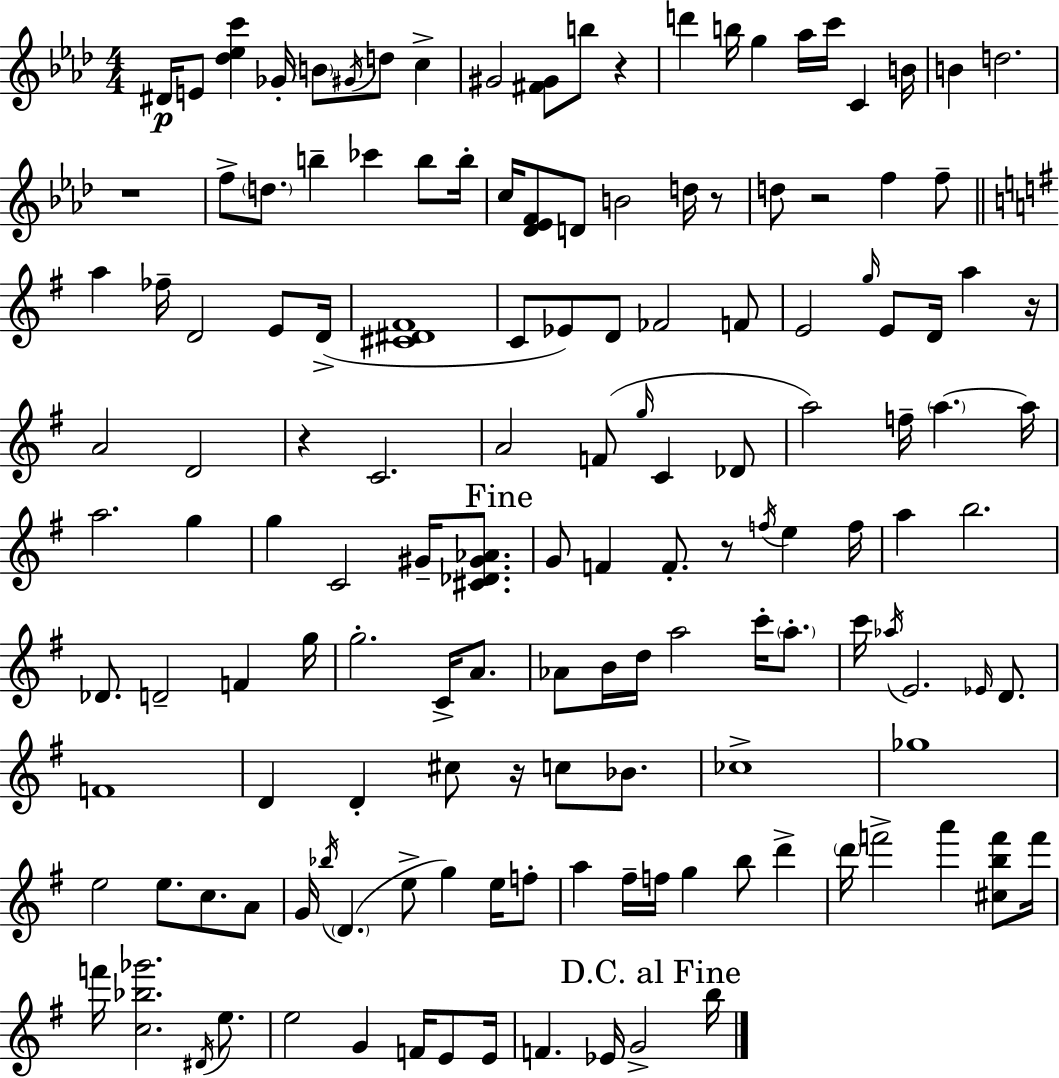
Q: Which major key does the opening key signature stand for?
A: Ab major